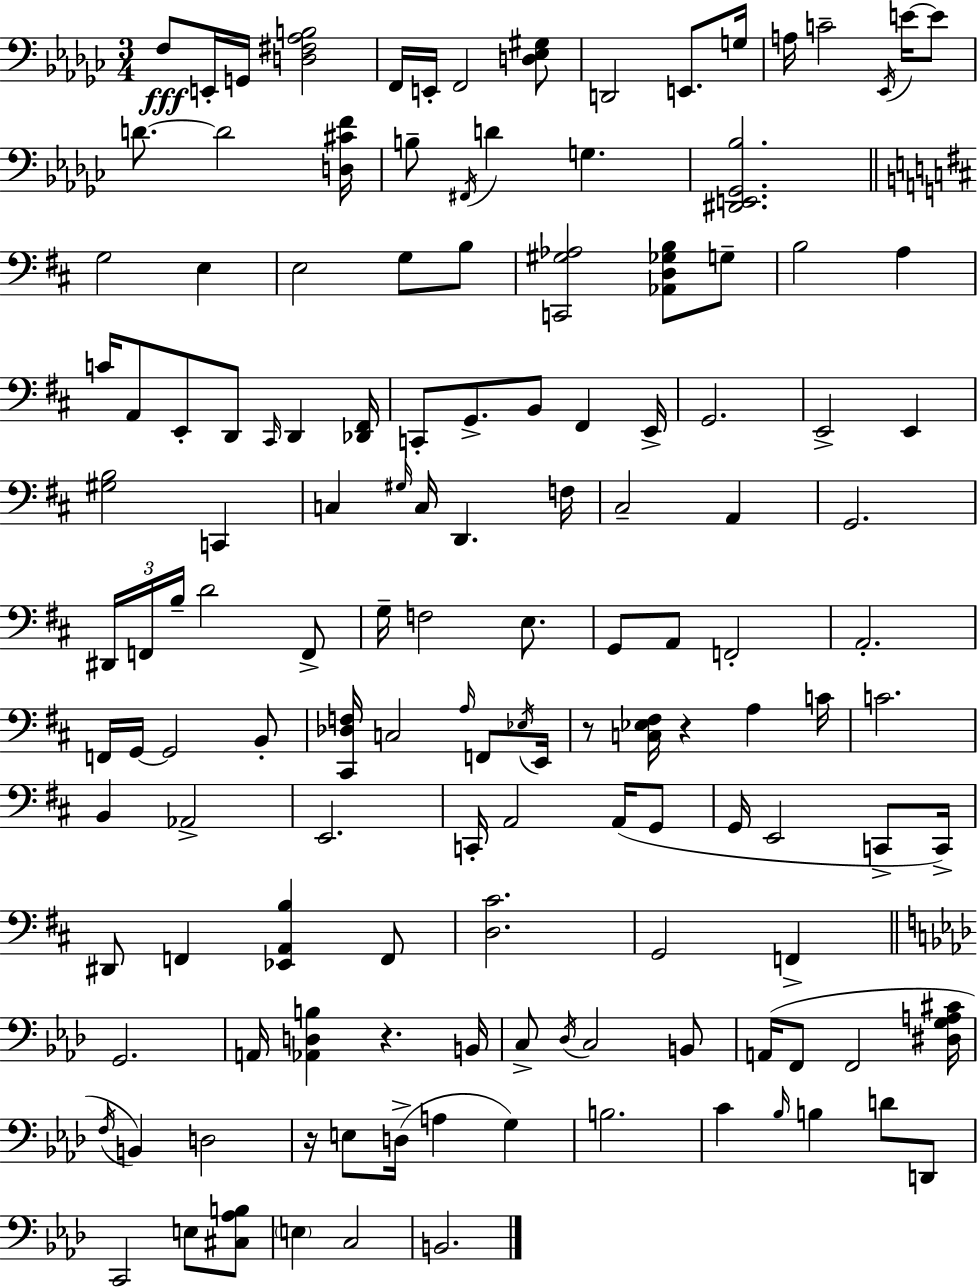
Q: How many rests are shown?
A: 4